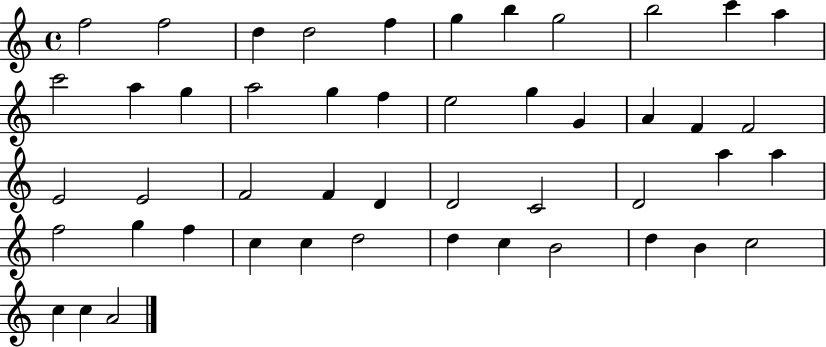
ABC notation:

X:1
T:
M:C
L:1/8
K:C
f4 f4 | d2 d4 f2 | g2 b2 g4 | b4 c'2 a2 |
c'4 a2 g2 | a4 g2 f2 | e4 g2 G2 | A2 F2 F4 |
E4 E4 | F4 F2 D2 | D4 C4 | D4 a2 a2 |
f4 g2 f2 | c2 c2 d4 | d2 c2 B4 | d2 B2 c4 |
c2 c2 A4 |]